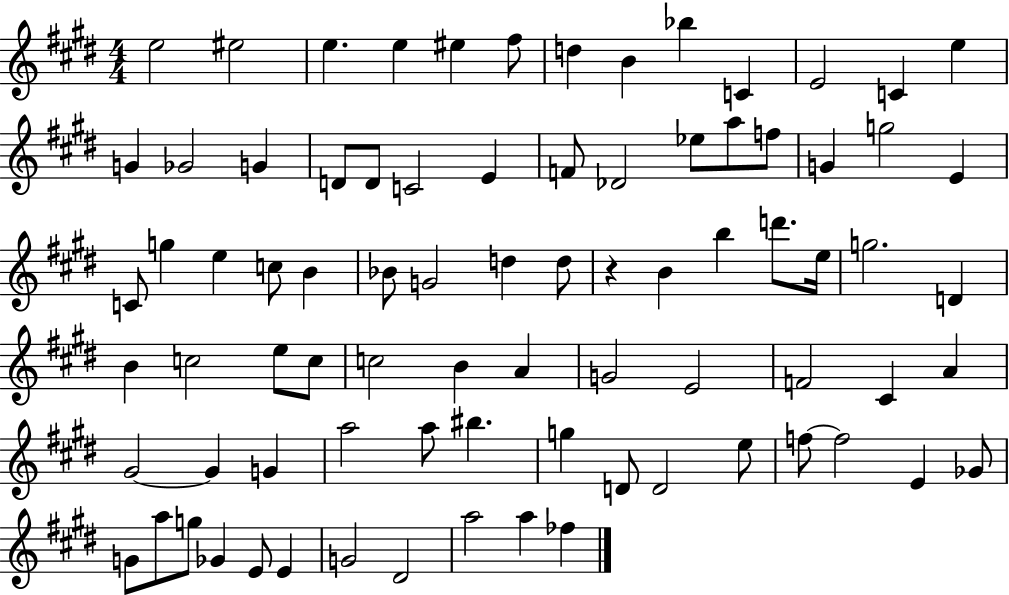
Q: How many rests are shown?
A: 1